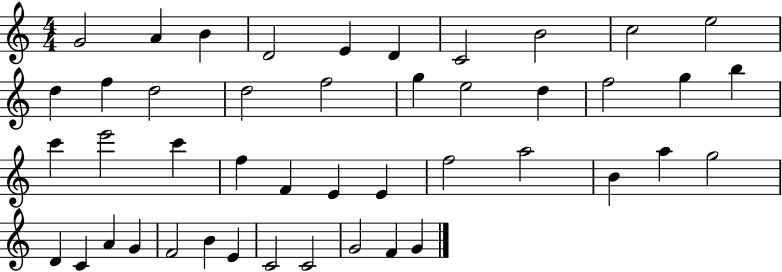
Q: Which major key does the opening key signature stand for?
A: C major